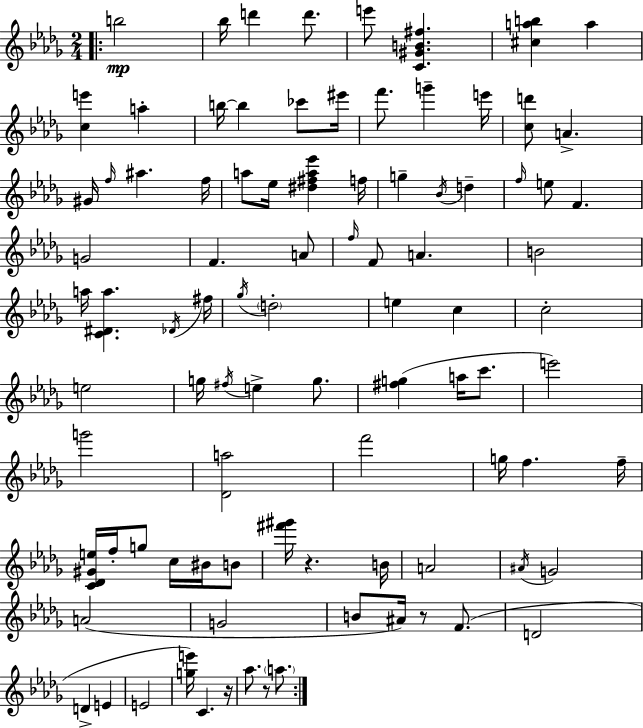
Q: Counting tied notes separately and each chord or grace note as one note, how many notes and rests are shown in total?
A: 92